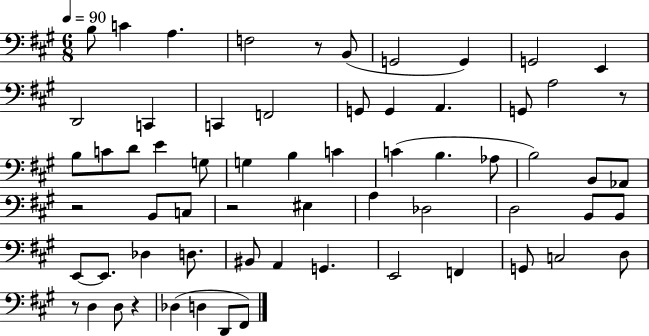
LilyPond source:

{
  \clef bass
  \numericTimeSignature
  \time 6/8
  \key a \major
  \tempo 4 = 90
  b8 c'4 a4. | f2 r8 b,8( | g,2 g,4) | g,2 e,4 | \break d,2 c,4 | c,4 f,2 | g,8 g,4 a,4. | g,8 a2 r8 | \break b8 c'8 d'8 e'4 g8 | g4 b4 c'4 | c'4( b4. aes8 | b2) b,8 aes,8 | \break r2 b,8 c8 | r2 eis4 | a4 des2 | d2 b,8 b,8 | \break e,8~ e,8. des4 d8. | bis,8 a,4 g,4. | e,2 f,4 | g,8 c2 d8 | \break r8 d4 d8 r4 | des4( d4 d,8 fis,8) | \bar "|."
}